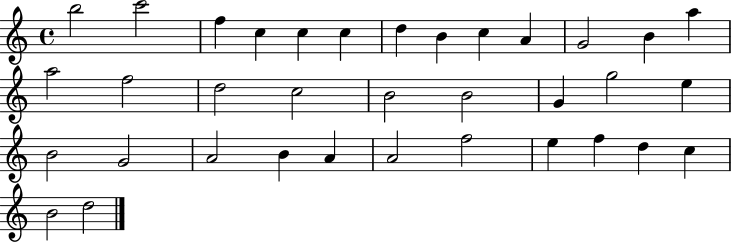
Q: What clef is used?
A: treble